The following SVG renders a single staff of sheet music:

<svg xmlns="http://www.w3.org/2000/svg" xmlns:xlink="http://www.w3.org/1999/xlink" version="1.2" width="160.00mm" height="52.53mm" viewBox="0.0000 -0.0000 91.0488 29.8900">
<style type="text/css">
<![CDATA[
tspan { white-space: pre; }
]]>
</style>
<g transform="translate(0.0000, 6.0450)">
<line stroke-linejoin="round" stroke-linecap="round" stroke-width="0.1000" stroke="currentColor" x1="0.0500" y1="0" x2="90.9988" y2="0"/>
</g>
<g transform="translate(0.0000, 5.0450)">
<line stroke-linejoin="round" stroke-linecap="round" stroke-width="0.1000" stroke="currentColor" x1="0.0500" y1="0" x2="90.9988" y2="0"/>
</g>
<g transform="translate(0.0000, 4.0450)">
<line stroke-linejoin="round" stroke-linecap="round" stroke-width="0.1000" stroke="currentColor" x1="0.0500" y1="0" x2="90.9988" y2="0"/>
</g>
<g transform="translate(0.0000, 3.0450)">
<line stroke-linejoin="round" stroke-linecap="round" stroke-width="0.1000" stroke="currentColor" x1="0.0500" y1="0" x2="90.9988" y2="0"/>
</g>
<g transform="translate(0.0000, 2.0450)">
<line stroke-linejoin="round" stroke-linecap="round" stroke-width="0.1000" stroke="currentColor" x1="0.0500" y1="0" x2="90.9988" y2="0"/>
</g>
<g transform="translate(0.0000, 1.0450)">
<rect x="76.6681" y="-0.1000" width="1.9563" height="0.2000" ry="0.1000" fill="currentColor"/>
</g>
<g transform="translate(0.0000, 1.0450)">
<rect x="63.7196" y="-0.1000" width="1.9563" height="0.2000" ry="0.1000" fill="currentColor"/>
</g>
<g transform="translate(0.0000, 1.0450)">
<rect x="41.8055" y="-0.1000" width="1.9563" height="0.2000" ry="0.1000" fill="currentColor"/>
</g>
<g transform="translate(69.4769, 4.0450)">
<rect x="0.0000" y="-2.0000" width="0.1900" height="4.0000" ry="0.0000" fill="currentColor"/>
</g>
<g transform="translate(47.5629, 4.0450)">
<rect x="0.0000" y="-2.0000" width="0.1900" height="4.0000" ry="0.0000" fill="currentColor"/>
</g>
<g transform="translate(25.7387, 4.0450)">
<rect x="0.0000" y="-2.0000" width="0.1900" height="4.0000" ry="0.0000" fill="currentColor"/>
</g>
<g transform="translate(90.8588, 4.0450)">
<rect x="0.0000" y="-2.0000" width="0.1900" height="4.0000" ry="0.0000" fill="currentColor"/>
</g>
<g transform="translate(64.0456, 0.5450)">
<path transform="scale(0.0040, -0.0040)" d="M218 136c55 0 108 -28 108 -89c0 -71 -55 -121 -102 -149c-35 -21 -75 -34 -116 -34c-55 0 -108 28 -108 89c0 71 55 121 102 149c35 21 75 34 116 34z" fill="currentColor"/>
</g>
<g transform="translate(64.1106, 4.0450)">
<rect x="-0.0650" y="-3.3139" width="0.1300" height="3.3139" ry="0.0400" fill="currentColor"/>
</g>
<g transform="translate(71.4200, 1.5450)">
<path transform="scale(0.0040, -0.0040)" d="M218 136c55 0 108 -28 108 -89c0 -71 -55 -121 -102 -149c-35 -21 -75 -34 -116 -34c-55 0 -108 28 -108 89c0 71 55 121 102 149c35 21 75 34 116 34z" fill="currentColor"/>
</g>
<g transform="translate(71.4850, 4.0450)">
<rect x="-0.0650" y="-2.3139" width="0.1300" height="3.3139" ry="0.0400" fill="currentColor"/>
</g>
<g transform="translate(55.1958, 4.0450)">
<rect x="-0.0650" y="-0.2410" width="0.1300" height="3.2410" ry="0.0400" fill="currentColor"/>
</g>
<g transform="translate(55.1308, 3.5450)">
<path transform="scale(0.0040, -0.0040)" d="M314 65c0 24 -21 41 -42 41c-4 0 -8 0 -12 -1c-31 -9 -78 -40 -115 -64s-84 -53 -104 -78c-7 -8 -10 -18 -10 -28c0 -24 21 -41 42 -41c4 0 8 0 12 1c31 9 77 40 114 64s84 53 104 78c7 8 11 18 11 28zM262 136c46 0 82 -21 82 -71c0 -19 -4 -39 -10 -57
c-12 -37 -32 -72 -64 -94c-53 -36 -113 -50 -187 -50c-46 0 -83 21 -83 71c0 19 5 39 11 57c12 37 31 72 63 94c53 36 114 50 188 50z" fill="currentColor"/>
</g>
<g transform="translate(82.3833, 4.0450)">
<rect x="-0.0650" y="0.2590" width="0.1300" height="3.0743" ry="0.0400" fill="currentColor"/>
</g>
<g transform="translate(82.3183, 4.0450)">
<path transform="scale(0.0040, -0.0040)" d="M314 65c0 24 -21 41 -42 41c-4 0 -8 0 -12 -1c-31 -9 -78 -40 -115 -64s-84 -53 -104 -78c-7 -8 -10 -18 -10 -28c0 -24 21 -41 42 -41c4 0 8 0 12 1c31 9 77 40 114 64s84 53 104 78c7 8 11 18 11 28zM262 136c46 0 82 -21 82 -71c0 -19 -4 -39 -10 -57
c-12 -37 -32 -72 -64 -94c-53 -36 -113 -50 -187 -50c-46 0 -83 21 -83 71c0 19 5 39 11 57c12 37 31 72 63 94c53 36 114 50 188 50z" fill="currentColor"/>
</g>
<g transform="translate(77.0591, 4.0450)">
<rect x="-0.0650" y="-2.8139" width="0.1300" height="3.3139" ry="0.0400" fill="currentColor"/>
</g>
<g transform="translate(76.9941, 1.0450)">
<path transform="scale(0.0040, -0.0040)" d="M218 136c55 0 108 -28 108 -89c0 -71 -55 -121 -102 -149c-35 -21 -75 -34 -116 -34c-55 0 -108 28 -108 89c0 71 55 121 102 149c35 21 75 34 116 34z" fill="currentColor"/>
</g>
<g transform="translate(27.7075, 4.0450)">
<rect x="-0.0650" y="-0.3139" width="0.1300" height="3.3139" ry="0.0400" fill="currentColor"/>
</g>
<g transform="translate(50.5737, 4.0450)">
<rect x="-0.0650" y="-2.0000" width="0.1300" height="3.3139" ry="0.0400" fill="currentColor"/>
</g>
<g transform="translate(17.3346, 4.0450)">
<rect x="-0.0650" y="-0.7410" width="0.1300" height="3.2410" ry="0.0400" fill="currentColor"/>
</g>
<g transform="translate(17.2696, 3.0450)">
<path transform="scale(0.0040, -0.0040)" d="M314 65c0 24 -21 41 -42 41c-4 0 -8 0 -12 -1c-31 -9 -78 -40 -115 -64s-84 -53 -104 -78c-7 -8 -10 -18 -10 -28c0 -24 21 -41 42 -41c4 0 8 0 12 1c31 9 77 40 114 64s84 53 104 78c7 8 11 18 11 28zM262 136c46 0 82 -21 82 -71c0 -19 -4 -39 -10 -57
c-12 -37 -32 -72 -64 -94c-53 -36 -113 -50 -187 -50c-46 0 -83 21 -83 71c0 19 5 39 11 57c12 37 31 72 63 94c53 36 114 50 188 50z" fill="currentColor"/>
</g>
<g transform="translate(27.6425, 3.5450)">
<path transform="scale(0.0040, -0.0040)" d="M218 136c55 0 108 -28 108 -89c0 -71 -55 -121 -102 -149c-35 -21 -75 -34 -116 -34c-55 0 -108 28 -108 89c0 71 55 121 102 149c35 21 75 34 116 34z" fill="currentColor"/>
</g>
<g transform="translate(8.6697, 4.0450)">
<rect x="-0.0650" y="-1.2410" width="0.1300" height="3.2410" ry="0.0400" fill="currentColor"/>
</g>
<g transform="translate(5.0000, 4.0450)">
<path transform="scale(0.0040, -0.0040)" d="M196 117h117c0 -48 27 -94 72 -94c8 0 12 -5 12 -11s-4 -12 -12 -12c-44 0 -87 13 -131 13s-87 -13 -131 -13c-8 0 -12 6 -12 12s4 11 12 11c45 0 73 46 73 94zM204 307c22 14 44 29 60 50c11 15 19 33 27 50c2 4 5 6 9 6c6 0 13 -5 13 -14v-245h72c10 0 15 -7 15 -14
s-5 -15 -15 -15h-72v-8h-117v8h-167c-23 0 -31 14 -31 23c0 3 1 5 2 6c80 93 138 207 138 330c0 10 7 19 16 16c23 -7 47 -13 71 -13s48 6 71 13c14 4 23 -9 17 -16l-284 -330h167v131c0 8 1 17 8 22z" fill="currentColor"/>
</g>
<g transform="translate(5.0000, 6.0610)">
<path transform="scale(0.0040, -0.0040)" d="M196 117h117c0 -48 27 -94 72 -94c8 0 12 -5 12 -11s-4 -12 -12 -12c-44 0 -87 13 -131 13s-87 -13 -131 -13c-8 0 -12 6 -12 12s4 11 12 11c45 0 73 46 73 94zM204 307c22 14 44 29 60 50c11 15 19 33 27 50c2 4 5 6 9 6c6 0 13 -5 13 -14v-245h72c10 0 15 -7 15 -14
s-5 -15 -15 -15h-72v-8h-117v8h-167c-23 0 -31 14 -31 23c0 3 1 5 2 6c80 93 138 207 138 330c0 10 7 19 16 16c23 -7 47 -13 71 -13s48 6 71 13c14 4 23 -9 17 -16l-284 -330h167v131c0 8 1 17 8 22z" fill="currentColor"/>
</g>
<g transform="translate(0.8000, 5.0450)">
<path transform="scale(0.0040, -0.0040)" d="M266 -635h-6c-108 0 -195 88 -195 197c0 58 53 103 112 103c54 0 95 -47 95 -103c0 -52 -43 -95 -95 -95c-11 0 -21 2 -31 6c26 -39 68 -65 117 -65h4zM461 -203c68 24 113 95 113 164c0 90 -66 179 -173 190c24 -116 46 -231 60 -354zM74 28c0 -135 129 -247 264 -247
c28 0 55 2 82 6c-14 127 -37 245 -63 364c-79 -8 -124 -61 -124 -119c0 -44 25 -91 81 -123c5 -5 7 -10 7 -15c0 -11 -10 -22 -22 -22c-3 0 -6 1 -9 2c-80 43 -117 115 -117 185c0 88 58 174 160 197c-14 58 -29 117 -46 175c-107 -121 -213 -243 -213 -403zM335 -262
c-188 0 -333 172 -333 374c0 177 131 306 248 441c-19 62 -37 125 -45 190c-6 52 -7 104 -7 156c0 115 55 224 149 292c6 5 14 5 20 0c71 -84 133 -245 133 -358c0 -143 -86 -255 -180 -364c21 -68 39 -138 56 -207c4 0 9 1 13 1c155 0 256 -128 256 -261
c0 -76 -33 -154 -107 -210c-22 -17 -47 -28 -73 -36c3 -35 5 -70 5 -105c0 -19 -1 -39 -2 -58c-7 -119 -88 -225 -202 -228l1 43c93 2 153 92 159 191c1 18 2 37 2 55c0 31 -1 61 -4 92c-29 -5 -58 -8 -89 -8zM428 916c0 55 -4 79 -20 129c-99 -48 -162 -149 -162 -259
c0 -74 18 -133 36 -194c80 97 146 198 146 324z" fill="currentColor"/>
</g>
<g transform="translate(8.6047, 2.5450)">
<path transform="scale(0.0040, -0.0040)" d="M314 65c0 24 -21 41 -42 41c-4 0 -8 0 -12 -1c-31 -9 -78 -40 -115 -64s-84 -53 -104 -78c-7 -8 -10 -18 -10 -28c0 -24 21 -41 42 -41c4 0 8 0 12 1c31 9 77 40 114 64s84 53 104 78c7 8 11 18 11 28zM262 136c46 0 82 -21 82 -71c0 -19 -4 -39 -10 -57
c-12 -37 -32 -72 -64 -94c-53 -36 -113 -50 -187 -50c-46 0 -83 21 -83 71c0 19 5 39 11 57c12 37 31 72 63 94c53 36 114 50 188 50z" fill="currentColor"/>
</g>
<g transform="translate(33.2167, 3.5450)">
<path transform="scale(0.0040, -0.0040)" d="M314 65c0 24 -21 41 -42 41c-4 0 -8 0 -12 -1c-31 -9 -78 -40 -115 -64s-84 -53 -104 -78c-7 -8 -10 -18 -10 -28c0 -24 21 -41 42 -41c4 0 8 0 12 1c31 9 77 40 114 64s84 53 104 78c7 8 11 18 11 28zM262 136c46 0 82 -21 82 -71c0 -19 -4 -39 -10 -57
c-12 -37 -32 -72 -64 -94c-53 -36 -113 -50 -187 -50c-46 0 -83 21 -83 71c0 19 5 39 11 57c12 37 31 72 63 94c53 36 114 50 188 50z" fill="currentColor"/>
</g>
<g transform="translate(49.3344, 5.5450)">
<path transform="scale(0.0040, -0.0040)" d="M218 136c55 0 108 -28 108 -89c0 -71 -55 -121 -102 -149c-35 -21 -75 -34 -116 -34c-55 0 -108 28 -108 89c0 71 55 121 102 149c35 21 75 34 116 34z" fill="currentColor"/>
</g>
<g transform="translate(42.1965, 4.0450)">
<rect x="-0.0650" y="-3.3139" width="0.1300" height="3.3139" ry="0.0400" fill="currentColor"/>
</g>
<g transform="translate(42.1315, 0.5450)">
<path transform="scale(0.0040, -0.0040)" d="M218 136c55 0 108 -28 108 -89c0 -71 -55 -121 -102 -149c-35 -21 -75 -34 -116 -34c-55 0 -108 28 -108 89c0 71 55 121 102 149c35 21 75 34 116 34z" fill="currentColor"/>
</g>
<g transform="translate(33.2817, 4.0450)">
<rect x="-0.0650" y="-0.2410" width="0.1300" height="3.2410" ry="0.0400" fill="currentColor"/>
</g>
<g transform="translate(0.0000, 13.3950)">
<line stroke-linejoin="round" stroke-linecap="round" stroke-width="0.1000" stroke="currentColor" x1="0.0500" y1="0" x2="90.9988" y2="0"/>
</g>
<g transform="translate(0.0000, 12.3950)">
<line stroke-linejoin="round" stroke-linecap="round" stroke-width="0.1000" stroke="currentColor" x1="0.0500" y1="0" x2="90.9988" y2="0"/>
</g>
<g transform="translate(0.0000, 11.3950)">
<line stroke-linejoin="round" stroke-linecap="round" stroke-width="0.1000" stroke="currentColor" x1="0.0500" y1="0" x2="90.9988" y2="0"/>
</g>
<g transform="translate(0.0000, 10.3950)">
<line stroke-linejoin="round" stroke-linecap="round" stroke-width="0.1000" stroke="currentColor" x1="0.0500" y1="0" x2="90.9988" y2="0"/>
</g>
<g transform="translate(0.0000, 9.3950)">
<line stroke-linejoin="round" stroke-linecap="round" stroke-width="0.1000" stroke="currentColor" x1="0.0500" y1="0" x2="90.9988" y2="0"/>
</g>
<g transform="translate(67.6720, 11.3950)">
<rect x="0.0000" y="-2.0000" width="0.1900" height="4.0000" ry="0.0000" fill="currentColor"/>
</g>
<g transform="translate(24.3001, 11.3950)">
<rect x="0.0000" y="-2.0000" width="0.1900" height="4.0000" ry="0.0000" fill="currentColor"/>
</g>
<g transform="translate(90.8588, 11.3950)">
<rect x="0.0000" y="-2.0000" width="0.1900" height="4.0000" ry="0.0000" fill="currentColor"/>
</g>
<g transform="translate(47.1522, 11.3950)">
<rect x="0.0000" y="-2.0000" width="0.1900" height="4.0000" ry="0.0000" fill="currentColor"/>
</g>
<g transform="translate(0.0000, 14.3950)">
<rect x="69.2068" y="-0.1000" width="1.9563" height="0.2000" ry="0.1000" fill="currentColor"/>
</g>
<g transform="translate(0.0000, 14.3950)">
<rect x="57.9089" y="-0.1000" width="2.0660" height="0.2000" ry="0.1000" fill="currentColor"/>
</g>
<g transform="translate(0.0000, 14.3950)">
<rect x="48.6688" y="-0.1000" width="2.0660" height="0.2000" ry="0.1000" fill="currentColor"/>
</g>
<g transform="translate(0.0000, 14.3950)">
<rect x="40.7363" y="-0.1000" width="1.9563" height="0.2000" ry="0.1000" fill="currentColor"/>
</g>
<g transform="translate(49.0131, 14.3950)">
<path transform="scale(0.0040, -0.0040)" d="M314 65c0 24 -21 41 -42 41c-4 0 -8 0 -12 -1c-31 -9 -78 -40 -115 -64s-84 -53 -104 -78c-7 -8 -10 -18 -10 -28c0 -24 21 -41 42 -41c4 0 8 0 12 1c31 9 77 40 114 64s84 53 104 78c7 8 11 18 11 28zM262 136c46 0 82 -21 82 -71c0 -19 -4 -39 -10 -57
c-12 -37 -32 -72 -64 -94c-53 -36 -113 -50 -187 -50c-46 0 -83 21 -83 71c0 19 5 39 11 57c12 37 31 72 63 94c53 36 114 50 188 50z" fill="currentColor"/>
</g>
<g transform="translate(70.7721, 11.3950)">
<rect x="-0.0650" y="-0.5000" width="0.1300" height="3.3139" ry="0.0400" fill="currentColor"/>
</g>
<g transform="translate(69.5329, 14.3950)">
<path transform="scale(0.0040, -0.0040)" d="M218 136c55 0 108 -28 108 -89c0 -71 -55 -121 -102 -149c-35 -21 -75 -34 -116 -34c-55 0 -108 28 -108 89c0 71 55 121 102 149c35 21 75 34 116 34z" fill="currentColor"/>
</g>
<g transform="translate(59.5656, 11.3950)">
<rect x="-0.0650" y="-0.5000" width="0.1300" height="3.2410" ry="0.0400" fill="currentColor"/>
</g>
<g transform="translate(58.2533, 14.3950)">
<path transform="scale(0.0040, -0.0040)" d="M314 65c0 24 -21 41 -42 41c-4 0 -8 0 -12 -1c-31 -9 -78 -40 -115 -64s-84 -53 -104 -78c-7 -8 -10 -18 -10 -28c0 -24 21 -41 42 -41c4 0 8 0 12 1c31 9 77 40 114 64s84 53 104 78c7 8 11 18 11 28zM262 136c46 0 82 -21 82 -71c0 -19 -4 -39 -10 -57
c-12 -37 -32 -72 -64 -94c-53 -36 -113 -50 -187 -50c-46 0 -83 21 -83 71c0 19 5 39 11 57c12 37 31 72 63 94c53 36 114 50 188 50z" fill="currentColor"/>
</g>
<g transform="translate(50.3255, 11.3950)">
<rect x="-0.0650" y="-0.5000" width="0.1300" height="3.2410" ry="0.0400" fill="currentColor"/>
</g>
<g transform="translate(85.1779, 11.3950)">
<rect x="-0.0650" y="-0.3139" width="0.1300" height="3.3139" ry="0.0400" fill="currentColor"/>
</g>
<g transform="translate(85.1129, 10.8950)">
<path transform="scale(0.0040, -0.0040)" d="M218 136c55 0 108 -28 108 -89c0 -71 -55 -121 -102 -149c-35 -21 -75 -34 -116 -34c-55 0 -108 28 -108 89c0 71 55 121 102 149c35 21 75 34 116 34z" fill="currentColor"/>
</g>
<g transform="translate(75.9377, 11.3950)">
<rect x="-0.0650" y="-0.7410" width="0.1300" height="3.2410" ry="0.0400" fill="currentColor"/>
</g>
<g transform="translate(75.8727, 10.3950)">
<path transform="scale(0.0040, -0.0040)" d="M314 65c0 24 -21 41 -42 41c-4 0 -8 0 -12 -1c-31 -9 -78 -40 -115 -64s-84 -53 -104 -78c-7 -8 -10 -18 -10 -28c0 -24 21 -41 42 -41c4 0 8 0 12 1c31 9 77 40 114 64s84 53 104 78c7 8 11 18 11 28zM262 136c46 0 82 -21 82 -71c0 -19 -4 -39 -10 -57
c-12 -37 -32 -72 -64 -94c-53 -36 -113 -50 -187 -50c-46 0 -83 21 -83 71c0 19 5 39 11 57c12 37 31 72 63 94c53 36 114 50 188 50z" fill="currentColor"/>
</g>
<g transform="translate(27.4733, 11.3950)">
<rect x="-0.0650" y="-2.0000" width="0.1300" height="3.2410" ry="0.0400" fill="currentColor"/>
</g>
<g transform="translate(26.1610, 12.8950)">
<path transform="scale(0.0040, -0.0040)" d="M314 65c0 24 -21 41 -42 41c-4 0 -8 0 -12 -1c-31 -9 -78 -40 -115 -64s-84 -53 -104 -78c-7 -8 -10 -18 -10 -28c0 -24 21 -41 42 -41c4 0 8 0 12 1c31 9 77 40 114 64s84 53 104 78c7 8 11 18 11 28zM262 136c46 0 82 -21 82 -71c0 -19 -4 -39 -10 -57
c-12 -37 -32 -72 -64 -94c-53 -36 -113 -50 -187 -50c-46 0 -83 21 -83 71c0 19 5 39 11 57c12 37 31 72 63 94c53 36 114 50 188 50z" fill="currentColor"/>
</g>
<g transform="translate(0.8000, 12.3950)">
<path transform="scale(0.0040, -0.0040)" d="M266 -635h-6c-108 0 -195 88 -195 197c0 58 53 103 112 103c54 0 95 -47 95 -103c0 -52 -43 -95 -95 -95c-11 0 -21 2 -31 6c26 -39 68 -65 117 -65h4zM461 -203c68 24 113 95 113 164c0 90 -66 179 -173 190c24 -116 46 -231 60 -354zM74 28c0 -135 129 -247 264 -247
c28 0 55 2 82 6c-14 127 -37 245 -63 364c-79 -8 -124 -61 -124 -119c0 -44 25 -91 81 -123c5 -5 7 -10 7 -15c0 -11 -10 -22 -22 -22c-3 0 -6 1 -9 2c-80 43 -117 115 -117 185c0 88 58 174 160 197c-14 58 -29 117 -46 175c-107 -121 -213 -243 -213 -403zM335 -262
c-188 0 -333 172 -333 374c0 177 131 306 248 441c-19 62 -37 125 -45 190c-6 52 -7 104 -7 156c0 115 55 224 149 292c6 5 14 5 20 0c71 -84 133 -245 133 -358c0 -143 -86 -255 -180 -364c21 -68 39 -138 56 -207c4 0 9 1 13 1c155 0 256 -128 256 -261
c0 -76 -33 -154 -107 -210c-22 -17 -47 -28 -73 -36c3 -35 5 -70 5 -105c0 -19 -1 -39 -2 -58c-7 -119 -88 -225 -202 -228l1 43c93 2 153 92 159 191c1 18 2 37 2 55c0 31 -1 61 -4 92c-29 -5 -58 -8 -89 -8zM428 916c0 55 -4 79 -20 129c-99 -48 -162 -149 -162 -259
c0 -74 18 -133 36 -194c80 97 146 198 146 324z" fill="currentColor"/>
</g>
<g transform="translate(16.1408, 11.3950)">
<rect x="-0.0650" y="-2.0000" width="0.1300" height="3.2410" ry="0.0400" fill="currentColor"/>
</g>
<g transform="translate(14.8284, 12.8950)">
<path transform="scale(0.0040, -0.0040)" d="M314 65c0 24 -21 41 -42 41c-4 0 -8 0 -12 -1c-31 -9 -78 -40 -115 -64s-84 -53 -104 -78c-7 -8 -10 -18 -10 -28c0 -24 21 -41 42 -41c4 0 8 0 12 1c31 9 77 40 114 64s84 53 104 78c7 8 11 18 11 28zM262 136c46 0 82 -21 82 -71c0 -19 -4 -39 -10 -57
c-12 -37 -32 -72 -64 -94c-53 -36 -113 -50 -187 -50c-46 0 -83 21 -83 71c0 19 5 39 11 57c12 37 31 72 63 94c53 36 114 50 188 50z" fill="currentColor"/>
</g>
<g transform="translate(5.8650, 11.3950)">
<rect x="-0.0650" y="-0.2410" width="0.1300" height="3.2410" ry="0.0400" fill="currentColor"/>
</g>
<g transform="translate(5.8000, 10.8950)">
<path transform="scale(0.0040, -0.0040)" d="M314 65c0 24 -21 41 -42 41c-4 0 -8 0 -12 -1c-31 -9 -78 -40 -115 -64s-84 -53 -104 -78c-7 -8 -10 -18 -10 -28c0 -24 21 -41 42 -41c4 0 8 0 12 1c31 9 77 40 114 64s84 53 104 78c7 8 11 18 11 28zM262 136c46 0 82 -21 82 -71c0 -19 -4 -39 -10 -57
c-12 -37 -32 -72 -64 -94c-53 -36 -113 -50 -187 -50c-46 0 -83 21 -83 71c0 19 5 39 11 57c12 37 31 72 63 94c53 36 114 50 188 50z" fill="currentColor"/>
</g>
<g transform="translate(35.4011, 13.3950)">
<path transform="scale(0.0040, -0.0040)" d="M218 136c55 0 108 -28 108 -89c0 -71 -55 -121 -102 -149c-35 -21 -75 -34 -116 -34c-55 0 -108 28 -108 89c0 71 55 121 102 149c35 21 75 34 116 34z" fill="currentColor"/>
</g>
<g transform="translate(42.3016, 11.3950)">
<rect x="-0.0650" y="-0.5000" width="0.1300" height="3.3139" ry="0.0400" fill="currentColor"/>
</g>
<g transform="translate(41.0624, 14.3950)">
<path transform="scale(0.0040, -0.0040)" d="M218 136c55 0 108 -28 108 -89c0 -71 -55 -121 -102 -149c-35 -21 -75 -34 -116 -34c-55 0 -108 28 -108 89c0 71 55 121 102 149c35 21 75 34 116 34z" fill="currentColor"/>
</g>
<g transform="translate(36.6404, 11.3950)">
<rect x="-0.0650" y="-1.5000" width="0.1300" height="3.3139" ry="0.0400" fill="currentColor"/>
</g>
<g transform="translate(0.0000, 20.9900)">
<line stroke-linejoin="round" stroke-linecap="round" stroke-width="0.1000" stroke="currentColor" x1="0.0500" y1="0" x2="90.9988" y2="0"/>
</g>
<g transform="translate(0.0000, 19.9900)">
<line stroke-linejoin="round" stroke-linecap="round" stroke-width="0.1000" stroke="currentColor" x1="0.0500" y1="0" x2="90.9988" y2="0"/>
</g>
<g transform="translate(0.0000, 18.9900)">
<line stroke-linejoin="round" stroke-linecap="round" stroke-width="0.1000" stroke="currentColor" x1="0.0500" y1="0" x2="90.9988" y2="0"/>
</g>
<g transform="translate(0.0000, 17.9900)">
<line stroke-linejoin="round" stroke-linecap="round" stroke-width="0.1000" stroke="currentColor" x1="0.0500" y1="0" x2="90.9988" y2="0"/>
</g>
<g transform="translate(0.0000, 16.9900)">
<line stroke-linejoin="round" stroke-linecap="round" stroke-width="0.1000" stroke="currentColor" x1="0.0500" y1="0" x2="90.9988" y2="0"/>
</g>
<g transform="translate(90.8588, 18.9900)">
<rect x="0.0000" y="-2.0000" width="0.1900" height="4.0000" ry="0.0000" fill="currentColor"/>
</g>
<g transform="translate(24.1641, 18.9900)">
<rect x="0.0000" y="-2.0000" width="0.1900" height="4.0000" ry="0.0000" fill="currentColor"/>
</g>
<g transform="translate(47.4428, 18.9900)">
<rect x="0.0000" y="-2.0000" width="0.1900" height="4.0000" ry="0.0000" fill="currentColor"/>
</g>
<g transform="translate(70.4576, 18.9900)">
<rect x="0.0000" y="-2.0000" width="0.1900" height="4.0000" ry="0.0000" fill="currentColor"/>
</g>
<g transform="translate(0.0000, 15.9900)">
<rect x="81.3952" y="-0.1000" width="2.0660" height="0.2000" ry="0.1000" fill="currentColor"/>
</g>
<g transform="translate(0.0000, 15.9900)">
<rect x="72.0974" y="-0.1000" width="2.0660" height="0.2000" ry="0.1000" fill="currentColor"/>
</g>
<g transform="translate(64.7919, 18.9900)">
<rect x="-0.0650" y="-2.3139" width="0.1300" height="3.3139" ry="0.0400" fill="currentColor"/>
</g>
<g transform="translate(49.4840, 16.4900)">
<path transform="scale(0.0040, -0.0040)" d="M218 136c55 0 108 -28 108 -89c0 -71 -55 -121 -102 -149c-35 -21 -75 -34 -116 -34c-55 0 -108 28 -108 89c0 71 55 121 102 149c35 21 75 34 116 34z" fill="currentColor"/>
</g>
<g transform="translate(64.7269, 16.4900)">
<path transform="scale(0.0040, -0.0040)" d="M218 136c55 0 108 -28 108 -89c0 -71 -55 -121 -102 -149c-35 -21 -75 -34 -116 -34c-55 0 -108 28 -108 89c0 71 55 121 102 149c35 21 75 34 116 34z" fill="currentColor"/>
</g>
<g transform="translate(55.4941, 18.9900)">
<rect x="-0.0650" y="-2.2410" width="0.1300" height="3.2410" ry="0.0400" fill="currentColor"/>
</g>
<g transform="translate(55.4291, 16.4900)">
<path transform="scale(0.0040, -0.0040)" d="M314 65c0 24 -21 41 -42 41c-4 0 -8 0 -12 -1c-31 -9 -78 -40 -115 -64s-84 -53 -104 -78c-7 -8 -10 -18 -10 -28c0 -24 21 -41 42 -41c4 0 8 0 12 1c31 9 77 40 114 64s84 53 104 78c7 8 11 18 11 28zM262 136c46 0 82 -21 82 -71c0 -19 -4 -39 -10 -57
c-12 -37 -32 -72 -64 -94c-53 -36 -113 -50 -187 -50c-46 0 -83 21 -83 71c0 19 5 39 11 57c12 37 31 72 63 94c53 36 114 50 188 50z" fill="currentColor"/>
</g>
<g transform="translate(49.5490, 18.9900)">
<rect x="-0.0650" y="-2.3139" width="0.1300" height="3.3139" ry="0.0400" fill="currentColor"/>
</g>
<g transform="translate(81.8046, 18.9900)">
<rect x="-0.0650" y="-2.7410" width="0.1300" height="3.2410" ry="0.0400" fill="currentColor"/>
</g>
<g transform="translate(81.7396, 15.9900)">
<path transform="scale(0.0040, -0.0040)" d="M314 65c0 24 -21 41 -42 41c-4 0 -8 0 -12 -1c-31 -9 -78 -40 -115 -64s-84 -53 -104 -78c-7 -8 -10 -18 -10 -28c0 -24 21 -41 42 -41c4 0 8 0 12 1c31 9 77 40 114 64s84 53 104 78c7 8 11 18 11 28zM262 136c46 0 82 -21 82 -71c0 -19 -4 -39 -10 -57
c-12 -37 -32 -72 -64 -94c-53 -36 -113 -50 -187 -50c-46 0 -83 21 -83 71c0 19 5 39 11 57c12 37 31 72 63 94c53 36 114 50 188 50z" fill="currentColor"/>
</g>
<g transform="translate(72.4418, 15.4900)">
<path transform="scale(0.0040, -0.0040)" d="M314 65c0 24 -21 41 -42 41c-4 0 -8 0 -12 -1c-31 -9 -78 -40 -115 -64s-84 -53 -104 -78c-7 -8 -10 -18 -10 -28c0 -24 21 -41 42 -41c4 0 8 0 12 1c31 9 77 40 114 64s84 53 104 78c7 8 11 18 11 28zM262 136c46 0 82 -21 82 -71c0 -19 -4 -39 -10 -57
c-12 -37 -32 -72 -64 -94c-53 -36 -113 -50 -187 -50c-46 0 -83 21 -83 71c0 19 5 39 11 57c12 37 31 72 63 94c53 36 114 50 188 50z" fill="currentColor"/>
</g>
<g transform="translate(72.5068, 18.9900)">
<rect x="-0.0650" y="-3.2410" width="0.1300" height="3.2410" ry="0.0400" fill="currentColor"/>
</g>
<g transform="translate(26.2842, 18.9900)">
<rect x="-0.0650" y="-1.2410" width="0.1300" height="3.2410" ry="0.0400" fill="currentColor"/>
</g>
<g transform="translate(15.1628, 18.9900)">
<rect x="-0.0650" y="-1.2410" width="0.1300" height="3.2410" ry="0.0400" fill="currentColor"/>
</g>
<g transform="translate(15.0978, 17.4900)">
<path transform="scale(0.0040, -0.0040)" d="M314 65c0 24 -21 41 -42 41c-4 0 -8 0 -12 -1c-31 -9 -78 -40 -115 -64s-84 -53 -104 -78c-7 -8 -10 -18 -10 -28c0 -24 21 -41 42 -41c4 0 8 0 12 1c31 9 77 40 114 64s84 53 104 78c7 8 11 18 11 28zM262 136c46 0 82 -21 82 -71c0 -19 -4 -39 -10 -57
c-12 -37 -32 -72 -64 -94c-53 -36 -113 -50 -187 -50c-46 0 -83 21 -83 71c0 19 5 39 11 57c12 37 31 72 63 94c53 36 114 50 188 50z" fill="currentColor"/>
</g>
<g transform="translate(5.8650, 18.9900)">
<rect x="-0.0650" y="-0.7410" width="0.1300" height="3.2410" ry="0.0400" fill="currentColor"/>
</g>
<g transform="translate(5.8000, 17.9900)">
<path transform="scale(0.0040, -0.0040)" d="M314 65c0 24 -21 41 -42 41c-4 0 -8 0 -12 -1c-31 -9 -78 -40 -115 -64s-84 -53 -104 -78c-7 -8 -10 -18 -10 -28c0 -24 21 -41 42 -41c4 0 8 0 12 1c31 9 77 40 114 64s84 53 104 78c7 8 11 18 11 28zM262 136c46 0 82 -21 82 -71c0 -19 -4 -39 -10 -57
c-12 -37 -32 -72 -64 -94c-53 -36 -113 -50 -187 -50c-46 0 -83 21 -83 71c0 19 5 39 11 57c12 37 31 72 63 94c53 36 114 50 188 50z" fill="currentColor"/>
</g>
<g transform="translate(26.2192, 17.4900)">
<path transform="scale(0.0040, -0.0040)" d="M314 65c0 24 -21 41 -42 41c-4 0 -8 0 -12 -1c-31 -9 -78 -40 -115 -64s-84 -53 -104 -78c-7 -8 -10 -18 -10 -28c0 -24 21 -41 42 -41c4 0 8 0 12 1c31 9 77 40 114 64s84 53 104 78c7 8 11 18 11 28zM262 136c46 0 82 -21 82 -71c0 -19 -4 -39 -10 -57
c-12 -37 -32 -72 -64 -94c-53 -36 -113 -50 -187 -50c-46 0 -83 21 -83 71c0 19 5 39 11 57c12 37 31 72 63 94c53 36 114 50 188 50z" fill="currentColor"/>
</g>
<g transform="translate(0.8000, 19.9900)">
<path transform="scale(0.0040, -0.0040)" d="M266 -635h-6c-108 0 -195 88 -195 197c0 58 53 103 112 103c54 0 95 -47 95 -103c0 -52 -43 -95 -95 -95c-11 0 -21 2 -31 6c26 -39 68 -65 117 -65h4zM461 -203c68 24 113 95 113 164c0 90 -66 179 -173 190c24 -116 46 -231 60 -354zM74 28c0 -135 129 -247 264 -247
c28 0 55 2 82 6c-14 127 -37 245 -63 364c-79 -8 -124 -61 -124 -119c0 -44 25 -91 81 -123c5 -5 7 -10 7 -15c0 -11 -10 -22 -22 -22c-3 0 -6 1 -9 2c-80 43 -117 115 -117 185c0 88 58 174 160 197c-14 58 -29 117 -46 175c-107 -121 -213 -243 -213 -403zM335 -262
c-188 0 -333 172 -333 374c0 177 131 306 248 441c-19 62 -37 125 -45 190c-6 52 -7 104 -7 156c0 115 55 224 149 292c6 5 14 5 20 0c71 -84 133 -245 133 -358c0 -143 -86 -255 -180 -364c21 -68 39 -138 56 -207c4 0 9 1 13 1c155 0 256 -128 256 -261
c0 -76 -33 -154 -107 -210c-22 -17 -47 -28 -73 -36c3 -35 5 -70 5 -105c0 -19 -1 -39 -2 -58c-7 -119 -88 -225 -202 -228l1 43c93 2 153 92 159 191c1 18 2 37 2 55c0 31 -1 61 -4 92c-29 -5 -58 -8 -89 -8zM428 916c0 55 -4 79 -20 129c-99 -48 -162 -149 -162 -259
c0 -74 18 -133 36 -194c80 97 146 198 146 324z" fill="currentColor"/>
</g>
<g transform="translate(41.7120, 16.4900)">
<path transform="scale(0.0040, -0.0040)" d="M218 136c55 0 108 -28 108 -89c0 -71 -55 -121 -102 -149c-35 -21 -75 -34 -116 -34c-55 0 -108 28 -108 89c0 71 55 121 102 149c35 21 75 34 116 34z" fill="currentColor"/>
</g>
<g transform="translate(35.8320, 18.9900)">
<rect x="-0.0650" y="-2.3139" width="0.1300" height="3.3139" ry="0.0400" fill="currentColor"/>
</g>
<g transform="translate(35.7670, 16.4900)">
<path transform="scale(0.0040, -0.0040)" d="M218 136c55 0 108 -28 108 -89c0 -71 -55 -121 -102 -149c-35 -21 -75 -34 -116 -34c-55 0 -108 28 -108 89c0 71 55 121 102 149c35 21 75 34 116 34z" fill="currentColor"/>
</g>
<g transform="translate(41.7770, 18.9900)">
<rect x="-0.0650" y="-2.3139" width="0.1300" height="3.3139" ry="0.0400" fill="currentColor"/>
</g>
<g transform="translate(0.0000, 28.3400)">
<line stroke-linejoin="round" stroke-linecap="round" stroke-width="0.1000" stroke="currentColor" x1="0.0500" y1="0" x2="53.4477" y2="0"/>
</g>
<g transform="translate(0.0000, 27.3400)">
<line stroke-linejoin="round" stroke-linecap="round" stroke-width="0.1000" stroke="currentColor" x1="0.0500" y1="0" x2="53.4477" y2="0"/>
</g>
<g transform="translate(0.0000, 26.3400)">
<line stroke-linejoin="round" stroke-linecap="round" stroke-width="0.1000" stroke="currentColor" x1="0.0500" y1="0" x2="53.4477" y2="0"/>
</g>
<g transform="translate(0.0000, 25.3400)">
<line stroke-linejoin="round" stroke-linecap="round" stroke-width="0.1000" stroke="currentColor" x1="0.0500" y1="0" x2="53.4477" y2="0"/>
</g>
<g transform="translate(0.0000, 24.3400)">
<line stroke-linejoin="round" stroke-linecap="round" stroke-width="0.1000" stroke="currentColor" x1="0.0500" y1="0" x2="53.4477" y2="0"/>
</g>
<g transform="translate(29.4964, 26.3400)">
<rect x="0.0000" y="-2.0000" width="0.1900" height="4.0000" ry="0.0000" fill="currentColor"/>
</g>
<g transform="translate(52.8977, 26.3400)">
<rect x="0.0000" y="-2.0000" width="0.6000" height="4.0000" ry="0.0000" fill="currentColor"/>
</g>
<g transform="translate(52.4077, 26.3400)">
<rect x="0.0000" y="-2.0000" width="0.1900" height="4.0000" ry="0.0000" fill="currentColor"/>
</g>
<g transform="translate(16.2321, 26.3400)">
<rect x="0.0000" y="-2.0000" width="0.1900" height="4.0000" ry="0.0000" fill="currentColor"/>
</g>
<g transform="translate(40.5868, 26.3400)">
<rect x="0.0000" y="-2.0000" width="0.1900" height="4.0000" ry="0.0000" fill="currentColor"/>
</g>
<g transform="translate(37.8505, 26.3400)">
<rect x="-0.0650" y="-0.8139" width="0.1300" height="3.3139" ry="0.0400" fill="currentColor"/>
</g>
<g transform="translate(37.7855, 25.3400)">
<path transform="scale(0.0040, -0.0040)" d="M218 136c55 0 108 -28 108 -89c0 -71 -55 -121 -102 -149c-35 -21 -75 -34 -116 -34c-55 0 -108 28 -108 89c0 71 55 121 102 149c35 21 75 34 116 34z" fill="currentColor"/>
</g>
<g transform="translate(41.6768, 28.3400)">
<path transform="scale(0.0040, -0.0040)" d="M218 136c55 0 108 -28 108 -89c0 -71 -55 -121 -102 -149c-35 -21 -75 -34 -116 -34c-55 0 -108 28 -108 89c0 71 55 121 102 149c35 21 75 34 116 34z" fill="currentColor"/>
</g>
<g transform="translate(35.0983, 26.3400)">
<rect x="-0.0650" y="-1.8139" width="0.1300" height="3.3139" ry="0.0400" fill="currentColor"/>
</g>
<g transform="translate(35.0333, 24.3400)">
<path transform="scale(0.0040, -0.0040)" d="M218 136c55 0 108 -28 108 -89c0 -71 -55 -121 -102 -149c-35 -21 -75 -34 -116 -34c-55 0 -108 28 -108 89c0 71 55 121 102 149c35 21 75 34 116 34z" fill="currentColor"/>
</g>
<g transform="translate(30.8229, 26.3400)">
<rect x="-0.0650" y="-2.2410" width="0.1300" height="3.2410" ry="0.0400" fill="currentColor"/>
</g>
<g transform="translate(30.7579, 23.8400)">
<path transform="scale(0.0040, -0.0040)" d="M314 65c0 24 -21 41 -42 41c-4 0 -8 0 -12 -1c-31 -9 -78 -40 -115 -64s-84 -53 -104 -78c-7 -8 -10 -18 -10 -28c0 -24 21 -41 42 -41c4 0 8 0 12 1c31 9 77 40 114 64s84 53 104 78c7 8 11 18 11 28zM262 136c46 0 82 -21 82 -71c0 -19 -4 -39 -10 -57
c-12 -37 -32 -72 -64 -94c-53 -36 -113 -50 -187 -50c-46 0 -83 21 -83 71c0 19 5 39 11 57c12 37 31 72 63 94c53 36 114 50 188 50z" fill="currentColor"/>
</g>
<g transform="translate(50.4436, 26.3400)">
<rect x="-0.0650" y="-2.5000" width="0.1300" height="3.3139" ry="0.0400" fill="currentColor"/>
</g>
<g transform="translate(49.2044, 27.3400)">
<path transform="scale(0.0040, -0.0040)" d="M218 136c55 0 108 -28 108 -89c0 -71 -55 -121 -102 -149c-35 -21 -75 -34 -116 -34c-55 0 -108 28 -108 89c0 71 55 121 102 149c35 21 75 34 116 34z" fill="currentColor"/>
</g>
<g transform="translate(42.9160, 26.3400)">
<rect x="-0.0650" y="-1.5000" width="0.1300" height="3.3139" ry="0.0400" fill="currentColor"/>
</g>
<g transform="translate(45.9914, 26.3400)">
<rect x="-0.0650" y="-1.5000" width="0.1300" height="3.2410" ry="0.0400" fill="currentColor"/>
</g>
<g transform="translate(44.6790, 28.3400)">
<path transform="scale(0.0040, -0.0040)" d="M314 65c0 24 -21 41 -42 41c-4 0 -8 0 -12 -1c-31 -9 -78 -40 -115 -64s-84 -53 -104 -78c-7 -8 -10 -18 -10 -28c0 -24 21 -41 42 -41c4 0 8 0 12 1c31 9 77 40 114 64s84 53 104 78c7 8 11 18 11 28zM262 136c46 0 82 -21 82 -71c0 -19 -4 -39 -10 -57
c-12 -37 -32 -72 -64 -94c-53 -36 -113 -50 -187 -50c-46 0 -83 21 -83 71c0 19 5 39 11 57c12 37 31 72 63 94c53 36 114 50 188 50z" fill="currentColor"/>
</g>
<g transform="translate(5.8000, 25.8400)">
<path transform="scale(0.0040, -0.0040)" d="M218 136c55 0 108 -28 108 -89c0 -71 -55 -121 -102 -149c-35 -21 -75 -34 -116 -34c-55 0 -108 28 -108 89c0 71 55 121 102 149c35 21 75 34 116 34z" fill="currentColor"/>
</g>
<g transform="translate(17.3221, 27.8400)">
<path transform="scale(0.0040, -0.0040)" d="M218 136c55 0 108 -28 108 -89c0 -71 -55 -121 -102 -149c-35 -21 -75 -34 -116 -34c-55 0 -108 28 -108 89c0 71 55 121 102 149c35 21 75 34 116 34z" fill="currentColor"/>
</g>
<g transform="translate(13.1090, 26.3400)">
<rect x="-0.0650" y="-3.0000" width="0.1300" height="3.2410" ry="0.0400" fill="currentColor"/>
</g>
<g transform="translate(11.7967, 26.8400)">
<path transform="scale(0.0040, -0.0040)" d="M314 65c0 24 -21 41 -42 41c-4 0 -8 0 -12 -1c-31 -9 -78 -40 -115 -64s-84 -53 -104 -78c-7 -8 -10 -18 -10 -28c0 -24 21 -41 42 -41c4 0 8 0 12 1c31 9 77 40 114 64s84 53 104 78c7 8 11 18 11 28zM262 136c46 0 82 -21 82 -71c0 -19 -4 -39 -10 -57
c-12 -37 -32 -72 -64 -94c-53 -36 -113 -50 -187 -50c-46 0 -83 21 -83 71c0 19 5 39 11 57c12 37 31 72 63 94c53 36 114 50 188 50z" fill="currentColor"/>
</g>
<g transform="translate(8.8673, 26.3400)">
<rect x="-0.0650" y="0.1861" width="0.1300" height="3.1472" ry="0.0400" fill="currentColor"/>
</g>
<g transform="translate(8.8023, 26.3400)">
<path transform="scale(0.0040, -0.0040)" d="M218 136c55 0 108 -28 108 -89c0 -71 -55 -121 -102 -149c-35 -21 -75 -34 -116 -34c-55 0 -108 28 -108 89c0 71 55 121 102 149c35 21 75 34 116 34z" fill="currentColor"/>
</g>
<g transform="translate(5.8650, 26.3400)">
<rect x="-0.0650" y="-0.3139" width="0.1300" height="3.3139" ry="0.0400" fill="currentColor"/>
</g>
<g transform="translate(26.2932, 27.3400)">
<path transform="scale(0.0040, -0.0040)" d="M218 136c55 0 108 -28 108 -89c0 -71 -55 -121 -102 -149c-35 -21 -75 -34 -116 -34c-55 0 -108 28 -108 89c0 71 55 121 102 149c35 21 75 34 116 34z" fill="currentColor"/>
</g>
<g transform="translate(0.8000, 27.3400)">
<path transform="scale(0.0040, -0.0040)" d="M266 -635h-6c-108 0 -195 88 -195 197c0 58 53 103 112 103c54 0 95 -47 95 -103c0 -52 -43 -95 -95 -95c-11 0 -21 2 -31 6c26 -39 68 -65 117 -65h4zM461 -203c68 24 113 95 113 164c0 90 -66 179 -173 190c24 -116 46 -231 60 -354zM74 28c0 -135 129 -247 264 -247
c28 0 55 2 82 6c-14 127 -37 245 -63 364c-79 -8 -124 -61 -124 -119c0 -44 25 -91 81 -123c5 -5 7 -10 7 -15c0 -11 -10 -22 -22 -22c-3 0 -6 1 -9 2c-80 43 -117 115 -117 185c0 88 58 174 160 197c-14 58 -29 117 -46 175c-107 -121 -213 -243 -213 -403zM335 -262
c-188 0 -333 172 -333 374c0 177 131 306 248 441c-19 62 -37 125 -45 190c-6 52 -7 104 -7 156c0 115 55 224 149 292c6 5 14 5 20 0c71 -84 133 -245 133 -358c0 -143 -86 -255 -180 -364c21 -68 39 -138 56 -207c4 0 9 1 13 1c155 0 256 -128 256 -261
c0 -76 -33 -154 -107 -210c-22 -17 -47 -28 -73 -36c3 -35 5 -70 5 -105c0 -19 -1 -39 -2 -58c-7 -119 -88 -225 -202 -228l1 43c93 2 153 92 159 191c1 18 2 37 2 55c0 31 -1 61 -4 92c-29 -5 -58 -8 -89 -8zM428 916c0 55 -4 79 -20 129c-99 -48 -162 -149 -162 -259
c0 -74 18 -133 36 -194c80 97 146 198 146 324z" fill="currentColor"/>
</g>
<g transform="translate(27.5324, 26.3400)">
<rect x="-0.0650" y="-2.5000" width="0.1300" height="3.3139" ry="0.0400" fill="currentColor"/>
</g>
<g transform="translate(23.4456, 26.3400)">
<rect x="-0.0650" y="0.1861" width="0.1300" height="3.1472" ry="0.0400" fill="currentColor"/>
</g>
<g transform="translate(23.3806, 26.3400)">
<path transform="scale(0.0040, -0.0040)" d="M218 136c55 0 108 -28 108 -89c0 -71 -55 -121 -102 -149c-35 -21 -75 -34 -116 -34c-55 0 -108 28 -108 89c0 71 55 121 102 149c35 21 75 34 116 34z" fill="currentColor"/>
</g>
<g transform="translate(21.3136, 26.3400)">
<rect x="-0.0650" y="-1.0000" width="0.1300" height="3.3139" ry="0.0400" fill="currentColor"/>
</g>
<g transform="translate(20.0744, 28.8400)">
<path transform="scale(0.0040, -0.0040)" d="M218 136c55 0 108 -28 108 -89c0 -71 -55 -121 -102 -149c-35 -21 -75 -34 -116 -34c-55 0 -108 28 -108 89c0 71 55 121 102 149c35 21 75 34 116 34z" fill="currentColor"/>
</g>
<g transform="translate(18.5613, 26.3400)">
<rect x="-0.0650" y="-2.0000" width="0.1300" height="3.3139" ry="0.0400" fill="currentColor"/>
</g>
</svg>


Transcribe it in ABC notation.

X:1
T:
M:4/4
L:1/8
K:C
e4 d4 | c2 c4 b2 | F2 c4 b2 | g2 a2 B4 |
c4 F4 | F4 E2 C2 | C4 C4 | C2 d4 c2 |
d4 e4 | e4 g2 g2 | g2 g4 g2 | b4 a4 |
c2 B2 A4 | F2 D2 B2 G2 | g4 f2 d2 | E2 E4 G2 |]